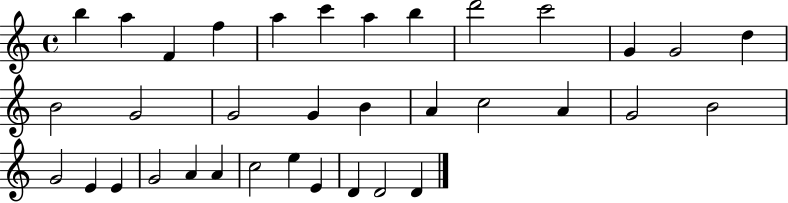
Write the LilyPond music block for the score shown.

{
  \clef treble
  \time 4/4
  \defaultTimeSignature
  \key c \major
  b''4 a''4 f'4 f''4 | a''4 c'''4 a''4 b''4 | d'''2 c'''2 | g'4 g'2 d''4 | \break b'2 g'2 | g'2 g'4 b'4 | a'4 c''2 a'4 | g'2 b'2 | \break g'2 e'4 e'4 | g'2 a'4 a'4 | c''2 e''4 e'4 | d'4 d'2 d'4 | \break \bar "|."
}